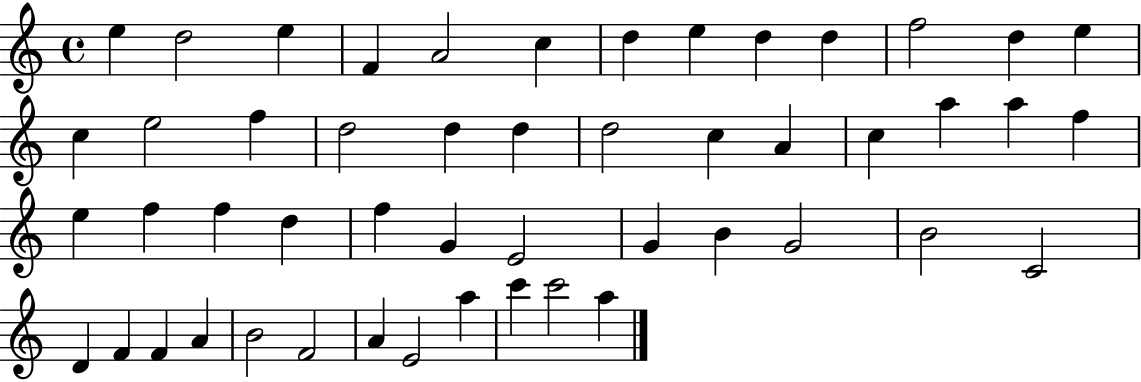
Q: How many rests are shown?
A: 0